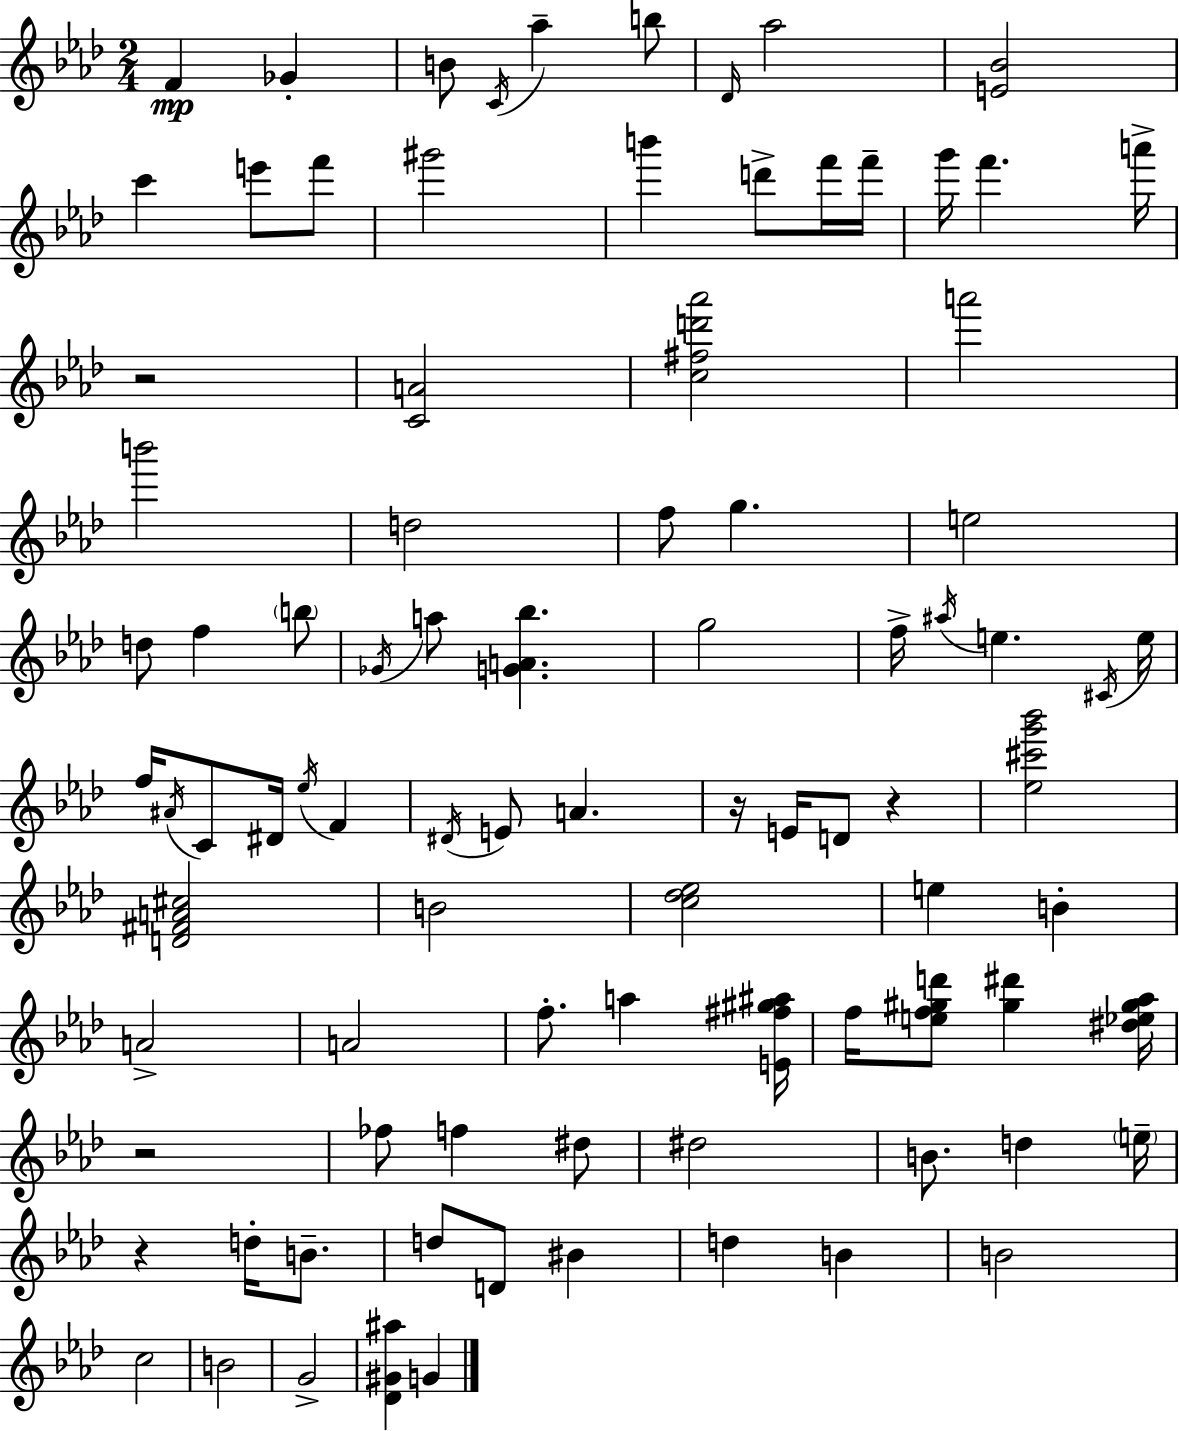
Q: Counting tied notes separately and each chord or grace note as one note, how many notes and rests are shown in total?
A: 91